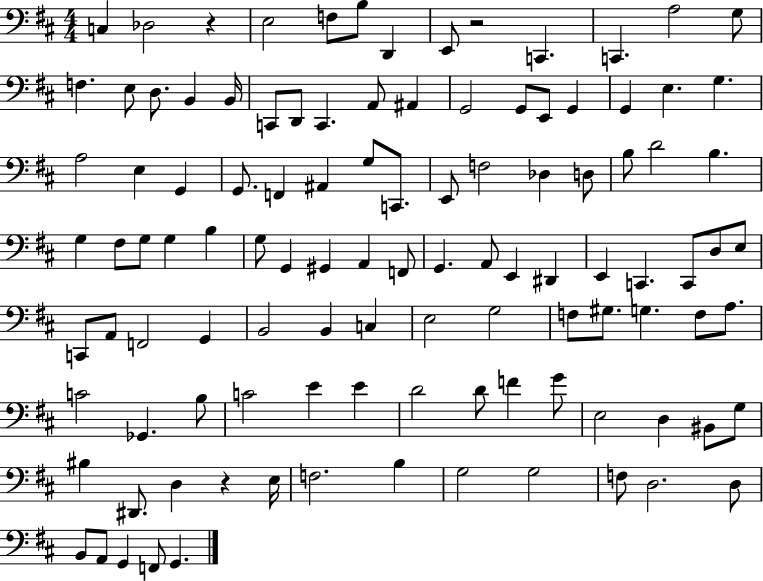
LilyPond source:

{
  \clef bass
  \numericTimeSignature
  \time 4/4
  \key d \major
  c4 des2 r4 | e2 f8 b8 d,4 | e,8 r2 c,4. | c,4. a2 g8 | \break f4. e8 d8. b,4 b,16 | c,8 d,8 c,4. a,8 ais,4 | g,2 g,8 e,8 g,4 | g,4 e4. g4. | \break a2 e4 g,4 | g,8. f,4 ais,4 g8 c,8. | e,8 f2 des4 d8 | b8 d'2 b4. | \break g4 fis8 g8 g4 b4 | g8 g,4 gis,4 a,4 f,8 | g,4. a,8 e,4 dis,4 | e,4 c,4. c,8 d8 e8 | \break c,8 a,8 f,2 g,4 | b,2 b,4 c4 | e2 g2 | f8 gis8. g4. f8 a8. | \break c'2 ges,4. b8 | c'2 e'4 e'4 | d'2 d'8 f'4 g'8 | e2 d4 bis,8 g8 | \break bis4 dis,8. d4 r4 e16 | f2. b4 | g2 g2 | f8 d2. d8 | \break b,8 a,8 g,4 f,8 g,4. | \bar "|."
}